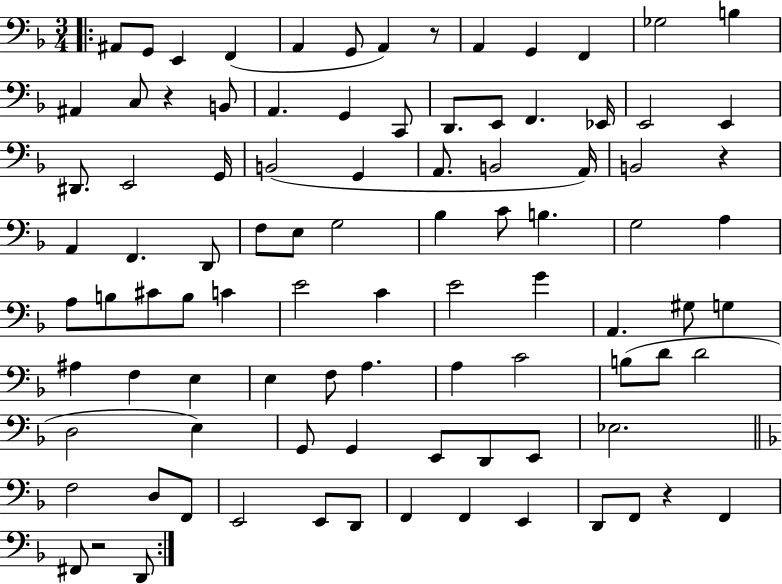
A#2/e G2/e E2/q F2/q A2/q G2/e A2/q R/e A2/q G2/q F2/q Gb3/h B3/q A#2/q C3/e R/q B2/e A2/q. G2/q C2/e D2/e. E2/e F2/q. Eb2/s E2/h E2/q D#2/e. E2/h G2/s B2/h G2/q A2/e. B2/h A2/s B2/h R/q A2/q F2/q. D2/e F3/e E3/e G3/h Bb3/q C4/e B3/q. G3/h A3/q A3/e B3/e C#4/e B3/e C4/q E4/h C4/q E4/h G4/q A2/q. G#3/e G3/q A#3/q F3/q E3/q E3/q F3/e A3/q. A3/q C4/h B3/e D4/e D4/h D3/h E3/q G2/e G2/q E2/e D2/e E2/e Eb3/h. F3/h D3/e F2/e E2/h E2/e D2/e F2/q F2/q E2/q D2/e F2/e R/q F2/q F#2/e R/h D2/e